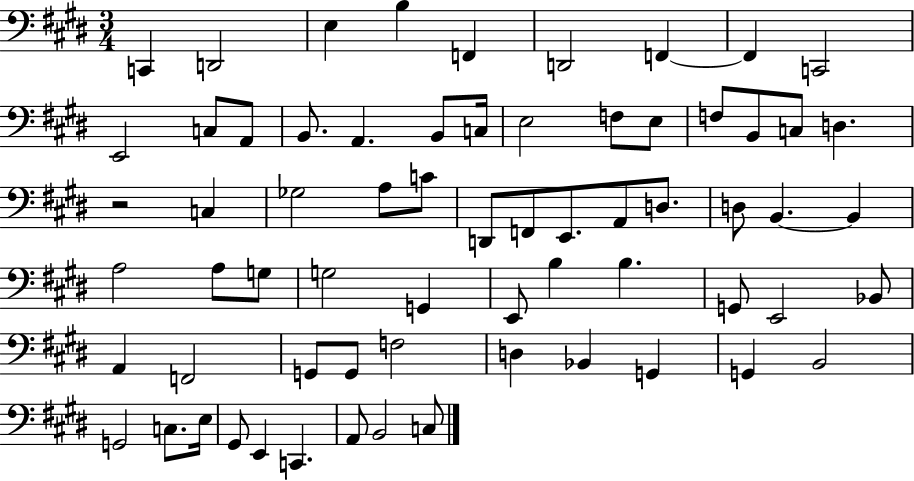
{
  \clef bass
  \numericTimeSignature
  \time 3/4
  \key e \major
  c,4 d,2 | e4 b4 f,4 | d,2 f,4~ | f,4 c,2 | \break e,2 c8 a,8 | b,8. a,4. b,8 c16 | e2 f8 e8 | f8 b,8 c8 d4. | \break r2 c4 | ges2 a8 c'8 | d,8 f,8 e,8. a,8 d8. | d8 b,4.~ b,4 | \break a2 a8 g8 | g2 g,4 | e,8 b4 b4. | g,8 e,2 bes,8 | \break a,4 f,2 | g,8 g,8 f2 | d4 bes,4 g,4 | g,4 b,2 | \break g,2 c8. e16 | gis,8 e,4 c,4. | a,8 b,2 c8 | \bar "|."
}